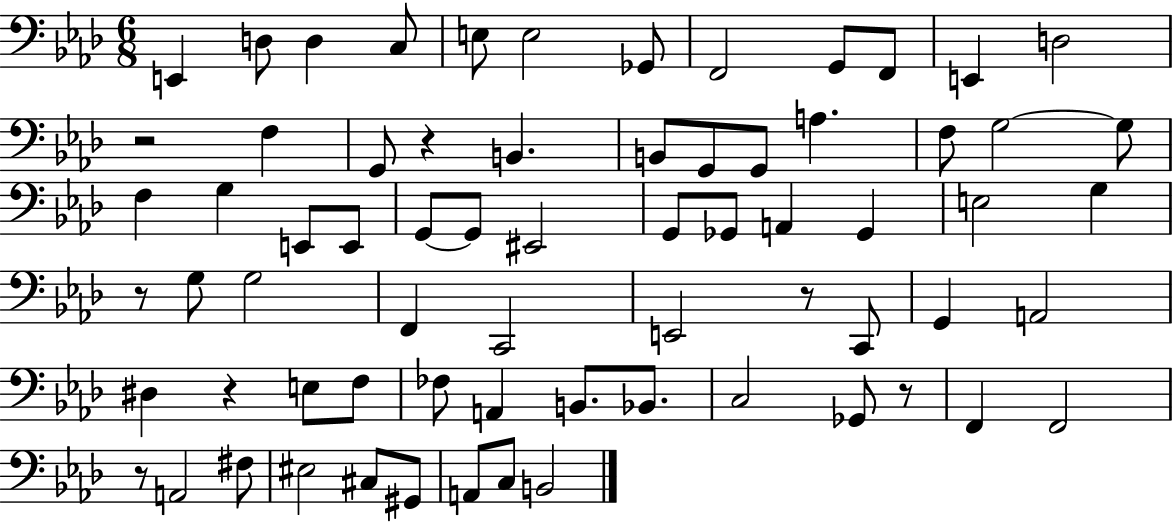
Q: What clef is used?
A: bass